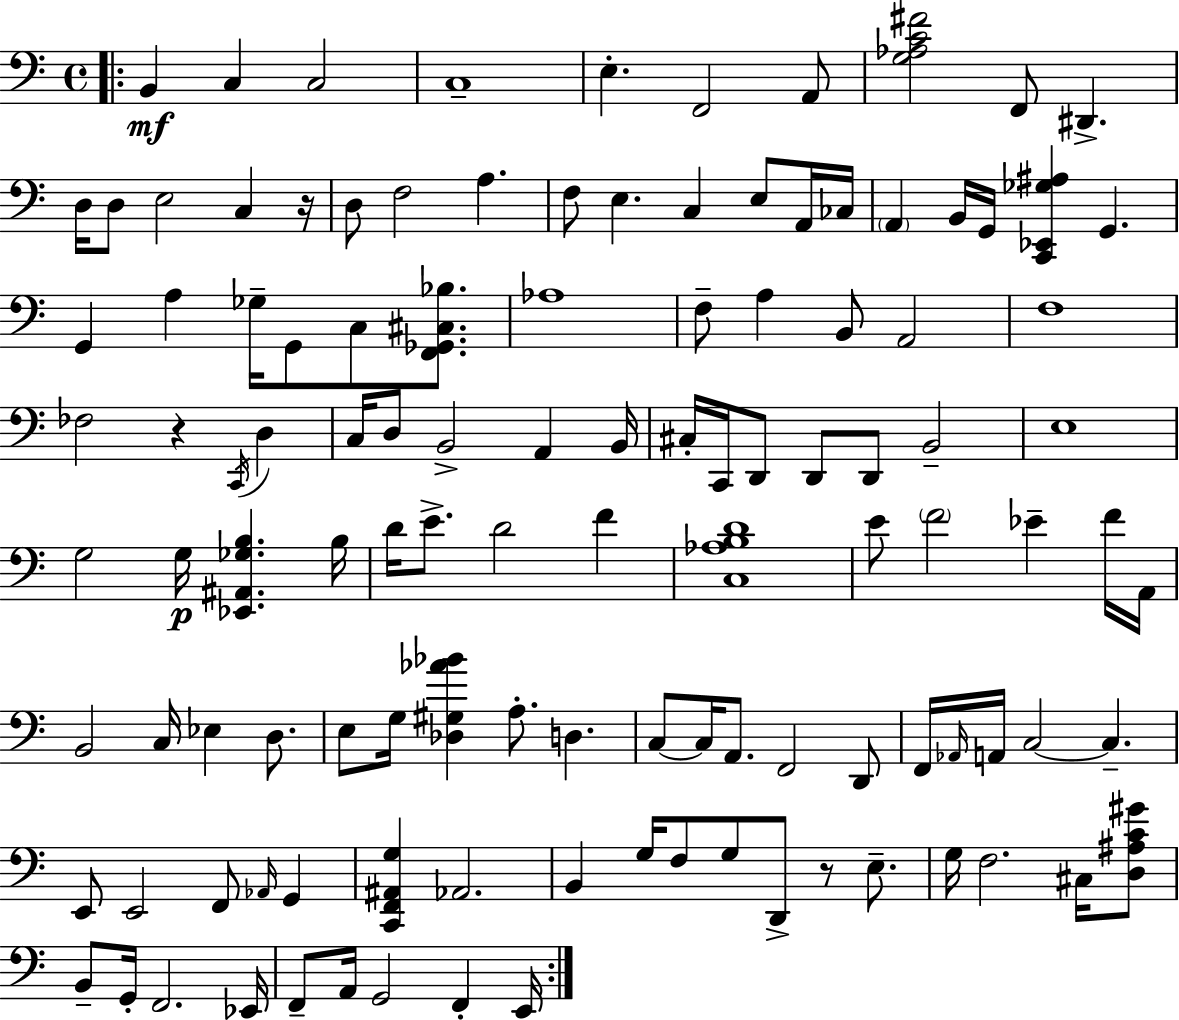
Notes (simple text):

B2/q C3/q C3/h C3/w E3/q. F2/h A2/e [G3,Ab3,C4,F#4]/h F2/e D#2/q. D3/s D3/e E3/h C3/q R/s D3/e F3/h A3/q. F3/e E3/q. C3/q E3/e A2/s Cb3/s A2/q B2/s G2/s [C2,Eb2,Gb3,A#3]/q G2/q. G2/q A3/q Gb3/s G2/e C3/e [F2,Gb2,C#3,Bb3]/e. Ab3/w F3/e A3/q B2/e A2/h F3/w Fb3/h R/q {C2/s} D3/q C3/s D3/e B2/h A2/q B2/s C#3/s C2/s D2/e D2/e D2/e B2/h E3/w G3/h G3/s [Eb2,A#2,Gb3,B3]/q. B3/s D4/s E4/e. D4/h F4/q [C3,Ab3,B3,D4]/w E4/e F4/h Eb4/q F4/s A2/s B2/h C3/s Eb3/q D3/e. E3/e G3/s [Db3,G#3,Ab4,Bb4]/q A3/e. D3/q. C3/e C3/s A2/e. F2/h D2/e F2/s {Ab2/s} A2/s C3/h C3/q. E2/e E2/h F2/e {Ab2/s} G2/q [C2,F2,A#2,G3]/q Ab2/h. B2/q G3/s F3/e G3/e D2/e R/e E3/e. G3/s F3/h. C#3/s [D3,A#3,C4,G#4]/e B2/e G2/s F2/h. Eb2/s F2/e A2/s G2/h F2/q E2/s